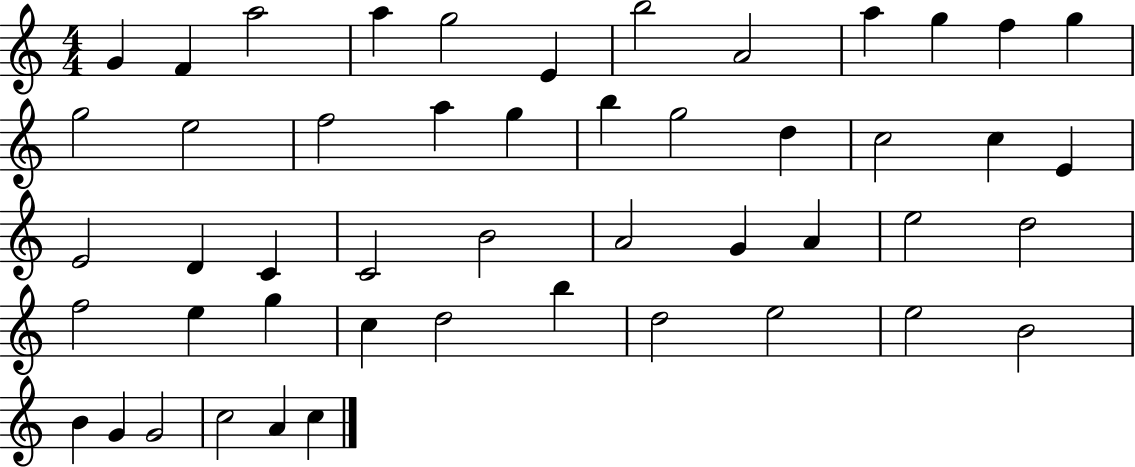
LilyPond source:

{
  \clef treble
  \numericTimeSignature
  \time 4/4
  \key c \major
  g'4 f'4 a''2 | a''4 g''2 e'4 | b''2 a'2 | a''4 g''4 f''4 g''4 | \break g''2 e''2 | f''2 a''4 g''4 | b''4 g''2 d''4 | c''2 c''4 e'4 | \break e'2 d'4 c'4 | c'2 b'2 | a'2 g'4 a'4 | e''2 d''2 | \break f''2 e''4 g''4 | c''4 d''2 b''4 | d''2 e''2 | e''2 b'2 | \break b'4 g'4 g'2 | c''2 a'4 c''4 | \bar "|."
}